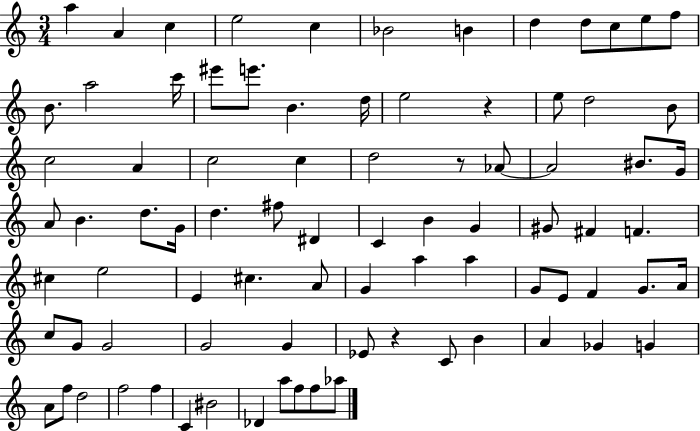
X:1
T:
M:3/4
L:1/8
K:C
a2 A2 c2 | e4 c2 | _B4 =B2 | d2 d c e f |
B3/2 a4 c'/2 | ^e' =e'3/2 B3 d/2 | e4 z2 | e d4 B |
c4 A2 | c4 c2 | d4 z _A- | _A4 ^B3/2 G/2 |
A B3 d3/2 G/2 | d3 ^f ^D2 | C2 B2 G2 | ^G ^F2 =F3 |
^c2 e4 | E2 ^c3 A | G2 a2 a2 | G E F2 G3/2 A/2 |
c G G4 | G4 G2 | _E z2 C B2 | A2 _G2 =G2 |
A f d4 | f4 f2 | C2 ^B4 | _D2 a f f _a |]